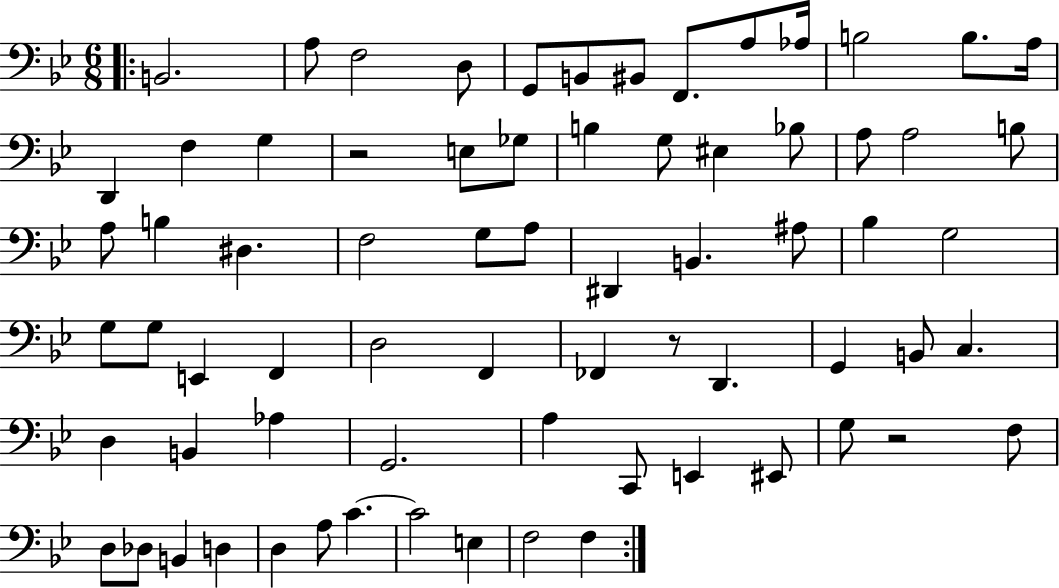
B2/h. A3/e F3/h D3/e G2/e B2/e B#2/e F2/e. A3/e Ab3/s B3/h B3/e. A3/s D2/q F3/q G3/q R/h E3/e Gb3/e B3/q G3/e E#3/q Bb3/e A3/e A3/h B3/e A3/e B3/q D#3/q. F3/h G3/e A3/e D#2/q B2/q. A#3/e Bb3/q G3/h G3/e G3/e E2/q F2/q D3/h F2/q Fb2/q R/e D2/q. G2/q B2/e C3/q. D3/q B2/q Ab3/q G2/h. A3/q C2/e E2/q E#2/e G3/e R/h F3/e D3/e Db3/e B2/q D3/q D3/q A3/e C4/q. C4/h E3/q F3/h F3/q